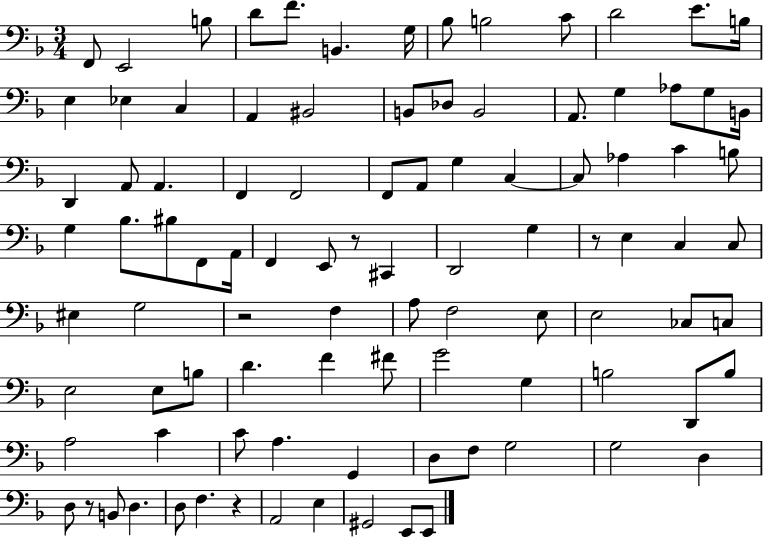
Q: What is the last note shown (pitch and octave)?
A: E2